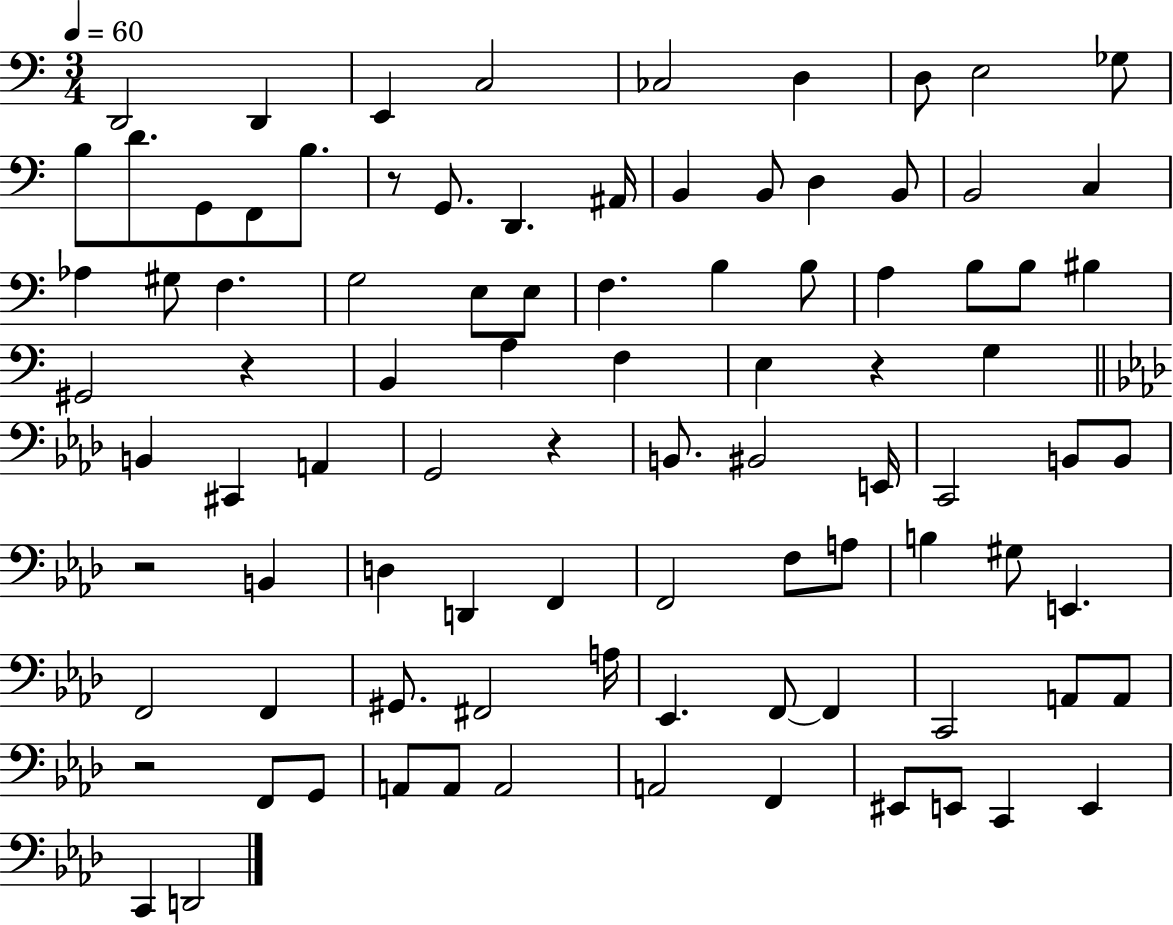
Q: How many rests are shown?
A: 6